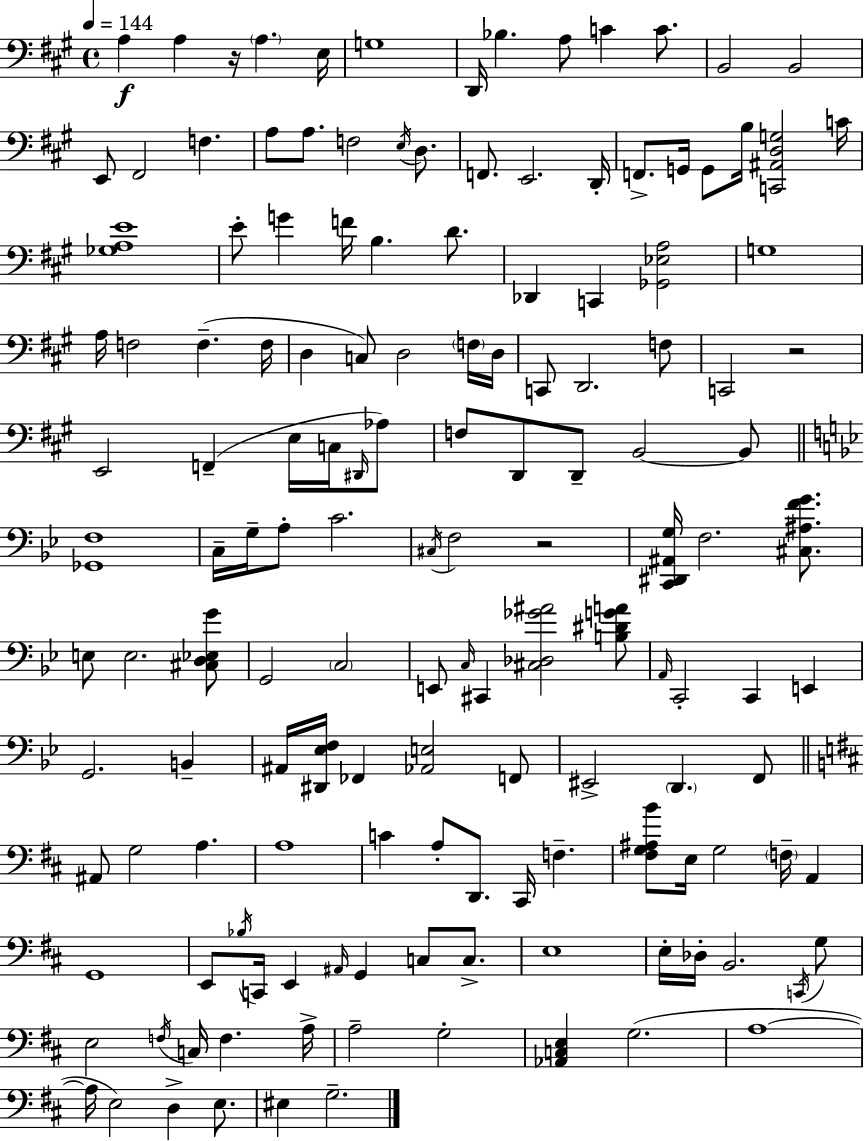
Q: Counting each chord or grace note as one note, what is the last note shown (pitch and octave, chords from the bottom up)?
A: G3